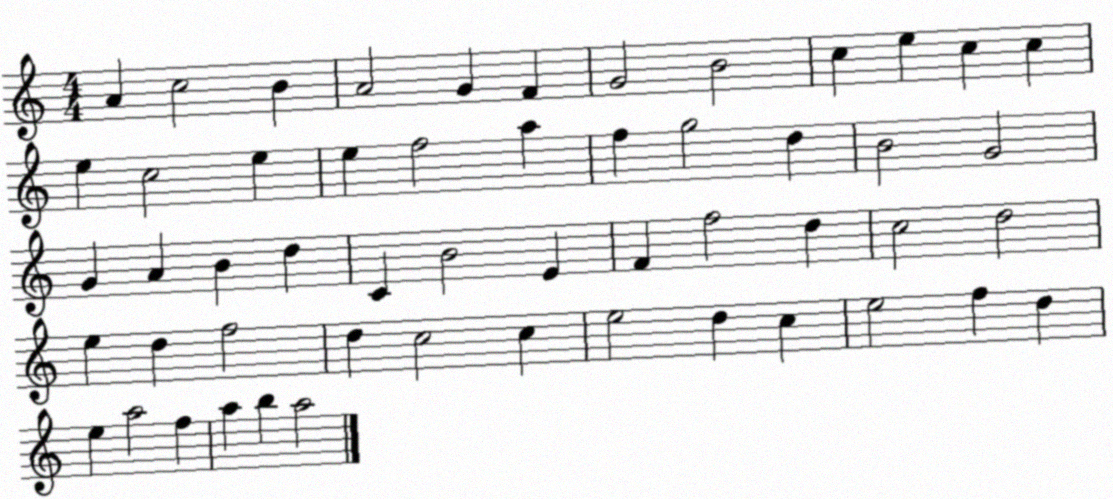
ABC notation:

X:1
T:
M:4/4
L:1/8
K:C
A2 c4 B2 | A4 G2 F2 | G4 B4 | c2 e2 c2 c2 |
e2 c4 e2 | e2 f4 a2 | f2 g4 d2 | B4 G4 |
G2 A2 B2 d2 | C2 B4 E2 | F2 f4 d2 | c4 d4 |
e2 d2 f4 | d2 c4 c2 | e4 d2 c2 | e4 f2 d2 |
e2 a4 f2 | a2 b2 a4 |]